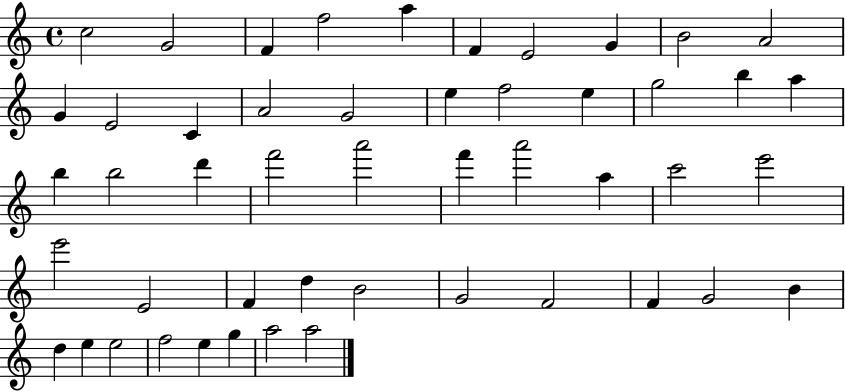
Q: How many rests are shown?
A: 0